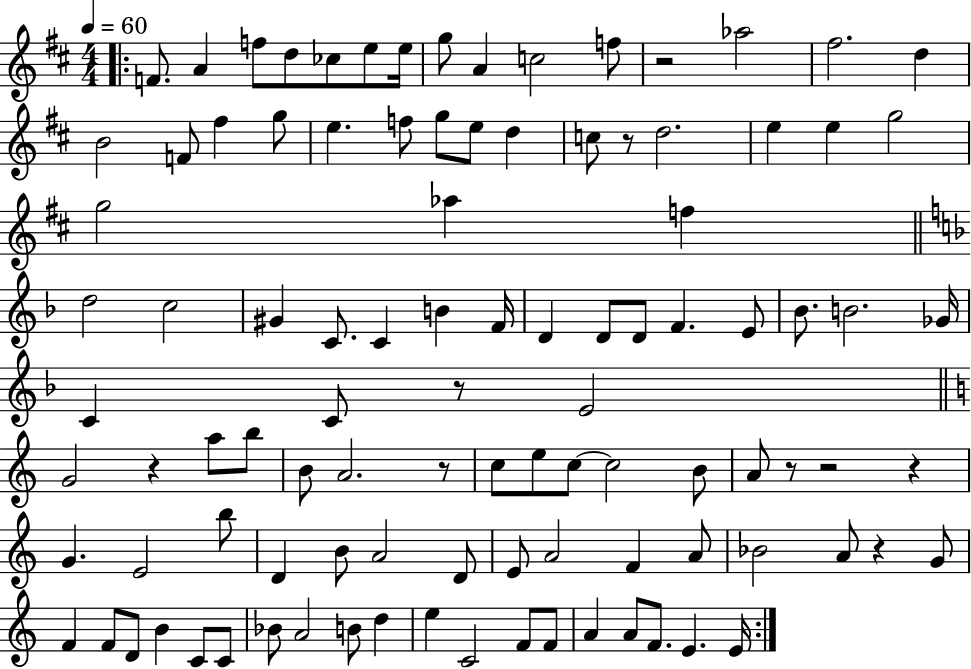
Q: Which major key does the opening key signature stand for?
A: D major